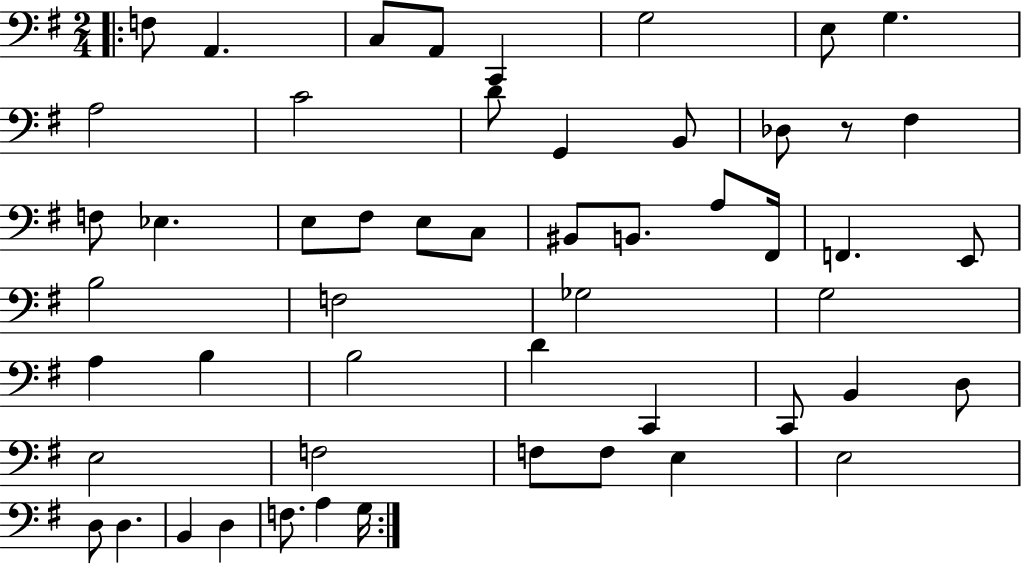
{
  \clef bass
  \numericTimeSignature
  \time 2/4
  \key g \major
  \repeat volta 2 { \bar ".|:" f8 a,4. | c8 a,8 c,4 | g2 | e8 g4. | \break a2 | c'2 | d'8 g,4 b,8 | des8 r8 fis4 | \break f8 ees4. | e8 fis8 e8 c8 | bis,8 b,8. a8 fis,16 | f,4. e,8 | \break b2 | f2 | ges2 | g2 | \break a4 b4 | b2 | d'4 c,4 | c,8 b,4 d8 | \break e2 | f2 | f8 f8 e4 | e2 | \break d8 d4. | b,4 d4 | f8. a4 g16 | }
}